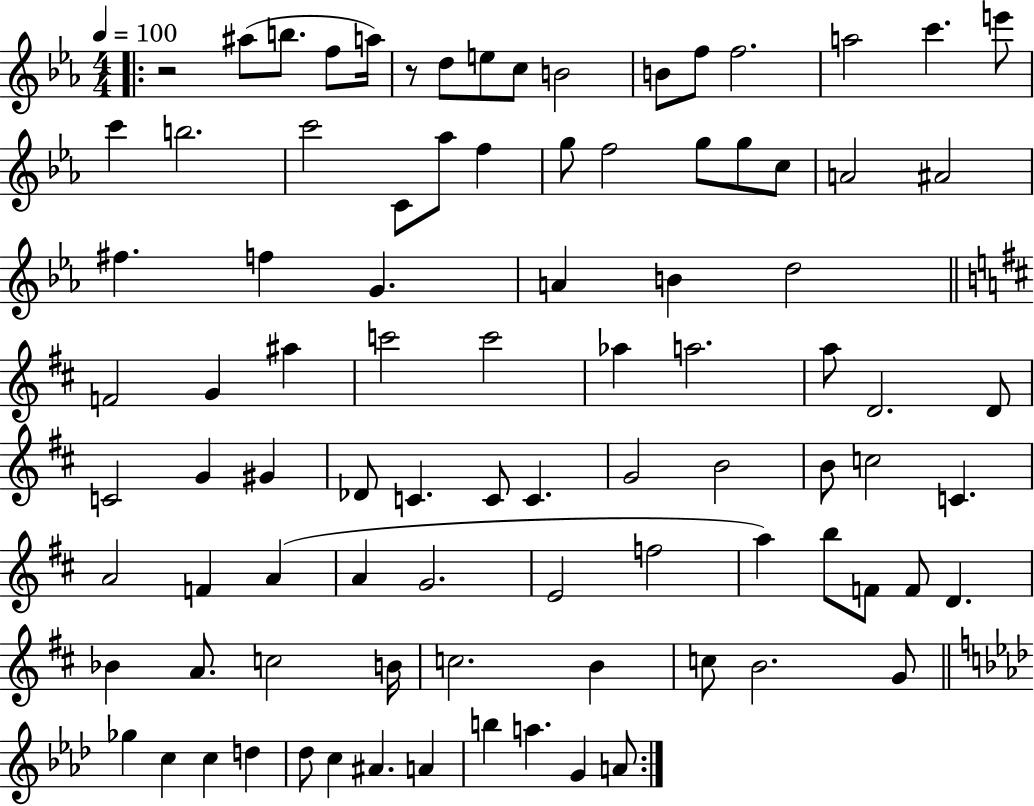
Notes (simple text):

R/h A#5/e B5/e. F5/e A5/s R/e D5/e E5/e C5/e B4/h B4/e F5/e F5/h. A5/h C6/q. E6/e C6/q B5/h. C6/h C4/e Ab5/e F5/q G5/e F5/h G5/e G5/e C5/e A4/h A#4/h F#5/q. F5/q G4/q. A4/q B4/q D5/h F4/h G4/q A#5/q C6/h C6/h Ab5/q A5/h. A5/e D4/h. D4/e C4/h G4/q G#4/q Db4/e C4/q. C4/e C4/q. G4/h B4/h B4/e C5/h C4/q. A4/h F4/q A4/q A4/q G4/h. E4/h F5/h A5/q B5/e F4/e F4/e D4/q. Bb4/q A4/e. C5/h B4/s C5/h. B4/q C5/e B4/h. G4/e Gb5/q C5/q C5/q D5/q Db5/e C5/q A#4/q. A4/q B5/q A5/q. G4/q A4/e